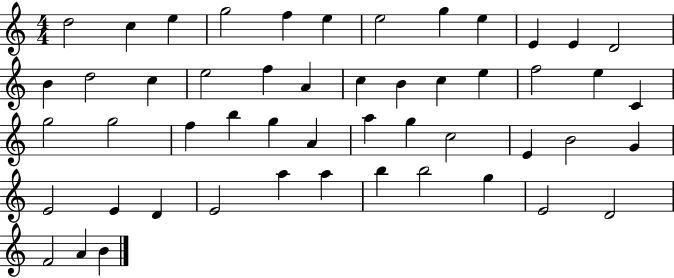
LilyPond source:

{
  \clef treble
  \numericTimeSignature
  \time 4/4
  \key c \major
  d''2 c''4 e''4 | g''2 f''4 e''4 | e''2 g''4 e''4 | e'4 e'4 d'2 | \break b'4 d''2 c''4 | e''2 f''4 a'4 | c''4 b'4 c''4 e''4 | f''2 e''4 c'4 | \break g''2 g''2 | f''4 b''4 g''4 a'4 | a''4 g''4 c''2 | e'4 b'2 g'4 | \break e'2 e'4 d'4 | e'2 a''4 a''4 | b''4 b''2 g''4 | e'2 d'2 | \break f'2 a'4 b'4 | \bar "|."
}